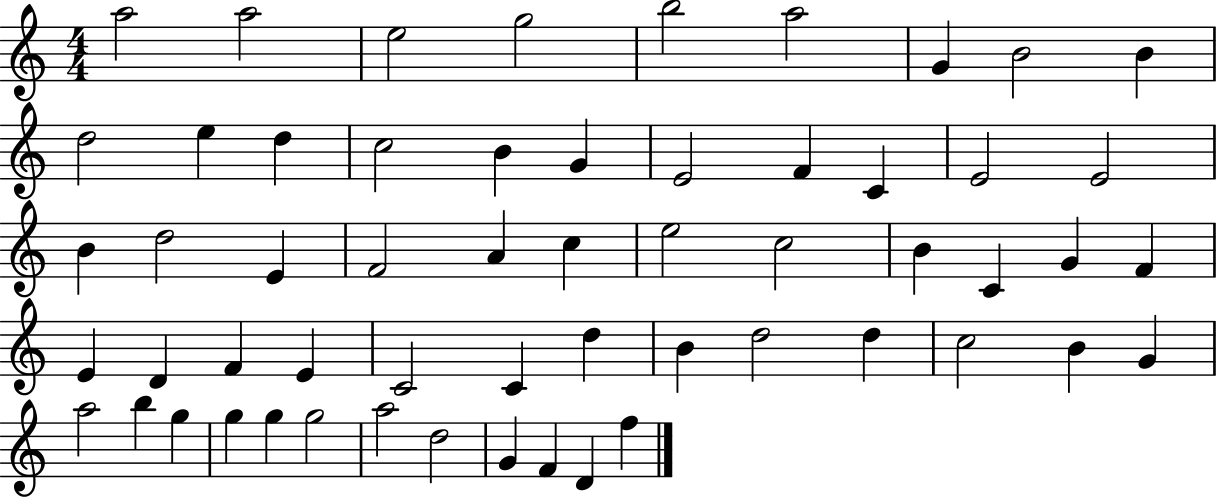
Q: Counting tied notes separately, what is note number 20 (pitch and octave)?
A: E4